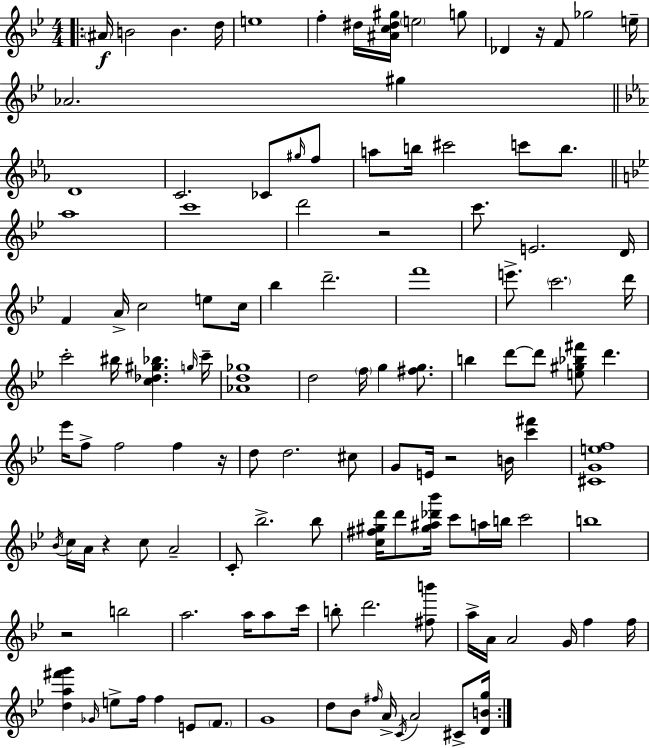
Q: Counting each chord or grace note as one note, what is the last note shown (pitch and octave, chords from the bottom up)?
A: [D4,B4,G5]